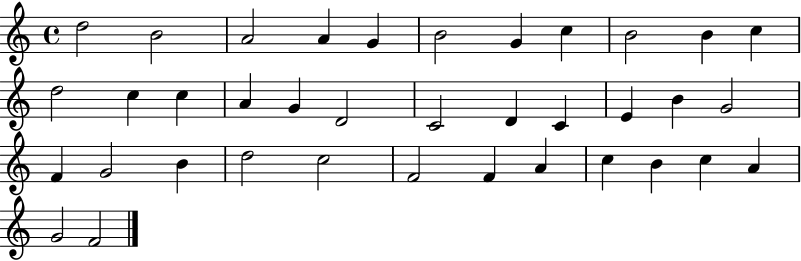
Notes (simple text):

D5/h B4/h A4/h A4/q G4/q B4/h G4/q C5/q B4/h B4/q C5/q D5/h C5/q C5/q A4/q G4/q D4/h C4/h D4/q C4/q E4/q B4/q G4/h F4/q G4/h B4/q D5/h C5/h F4/h F4/q A4/q C5/q B4/q C5/q A4/q G4/h F4/h